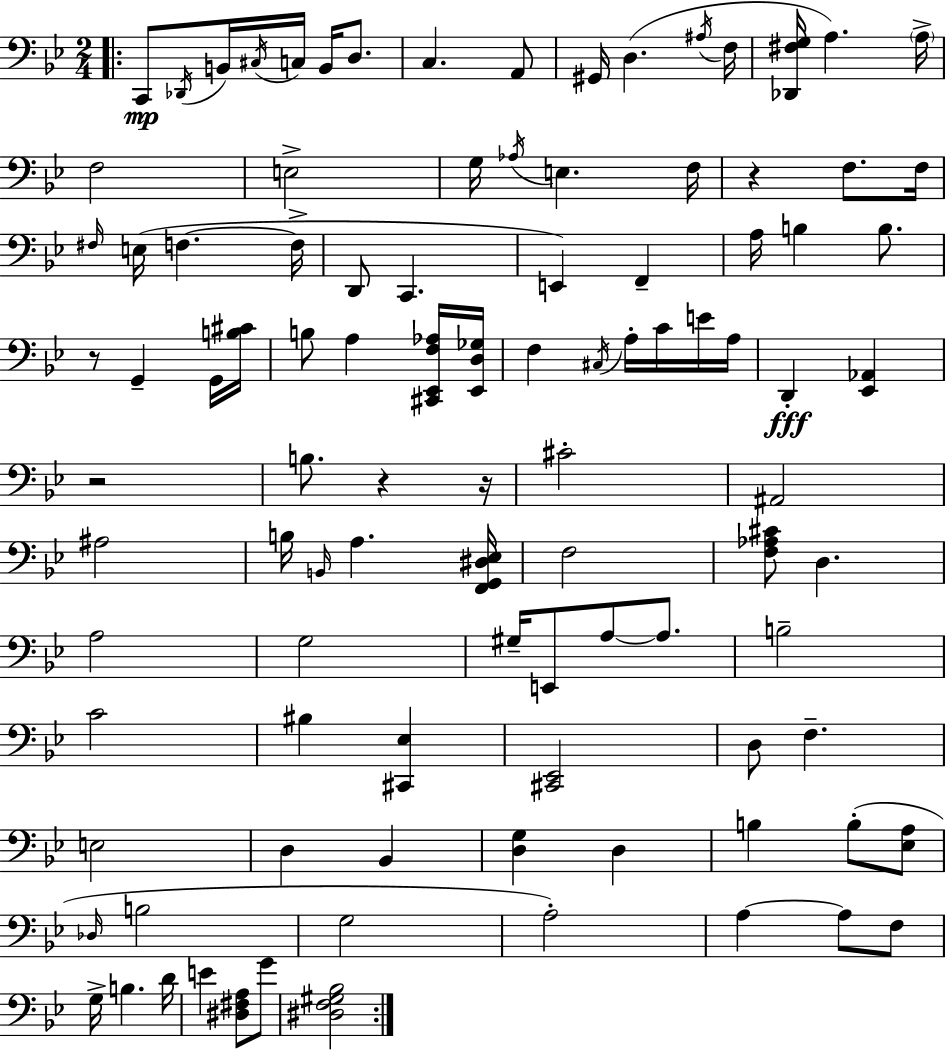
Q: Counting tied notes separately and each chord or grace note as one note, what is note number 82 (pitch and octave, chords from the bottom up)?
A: [Eb3,A3]